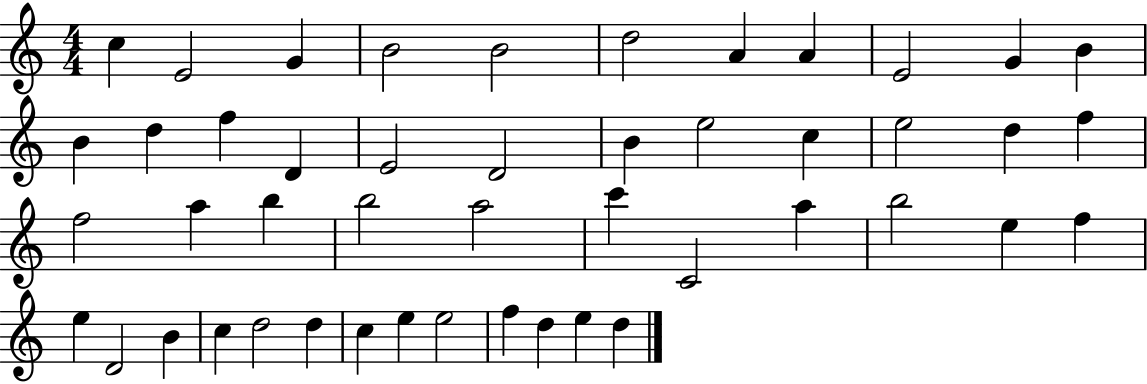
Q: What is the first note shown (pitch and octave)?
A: C5